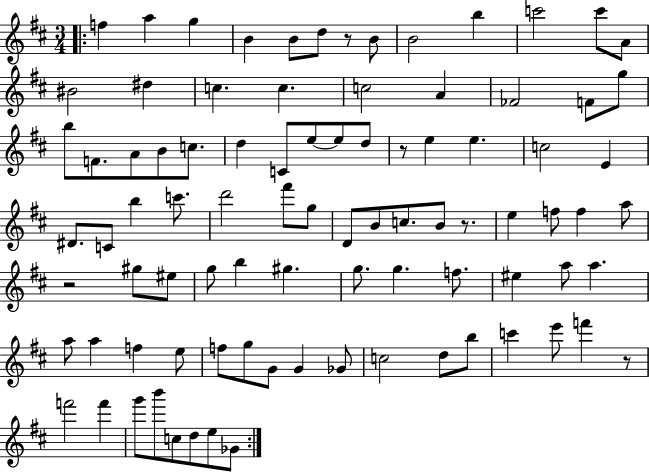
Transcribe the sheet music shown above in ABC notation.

X:1
T:
M:3/4
L:1/8
K:D
|: =f2 a2 g2 | B2 B d z B | B4 b2 | =c'4 =c' A |
^B4 ^d2 | =c3 =c3 | =c4 A2 | _F4 =F g |
b =F3/2 A B =c3/2 | d2 =C e- e d | z e2 e3 | =c4 E2 |
^D3/2 =C b2 =c'3/2 | d'4 f' g | D B =c3/2 B z3/2 | e2 =f =f2 a |
z4 ^g ^e | g b2 ^g3 | g3/2 g3 =f3/2 | ^e2 a a3 |
a a2 =f2 e | =f g G G2 _G | =c4 d b | =c'2 e' =f'2 z |
=f'4 =f'2 | g' b' =c d e _G :|